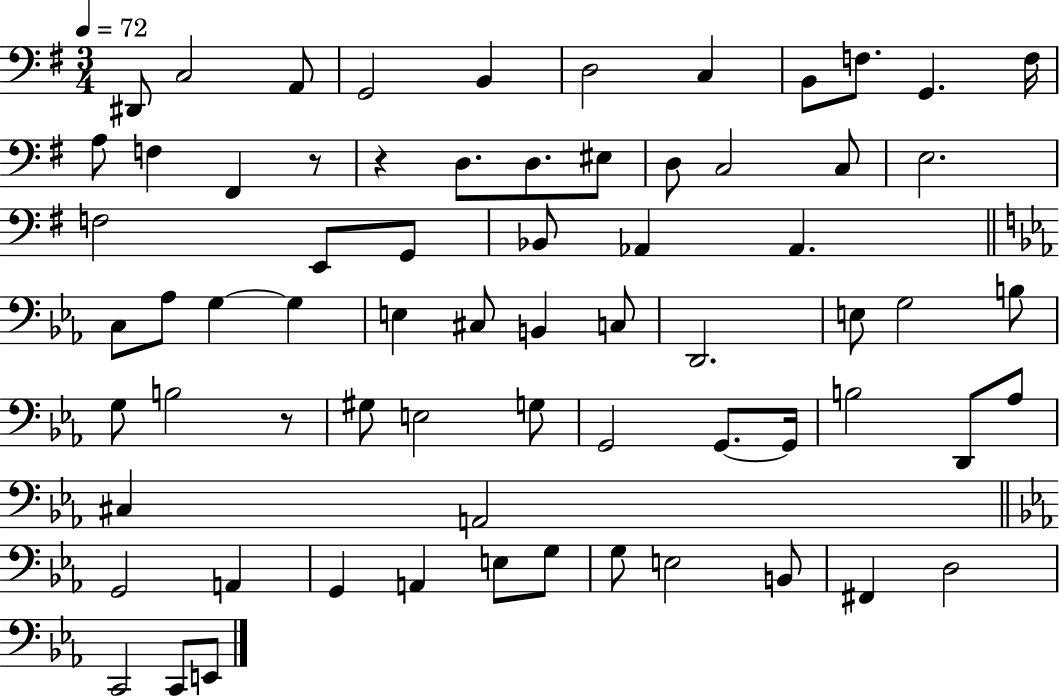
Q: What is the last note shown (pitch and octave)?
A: E2